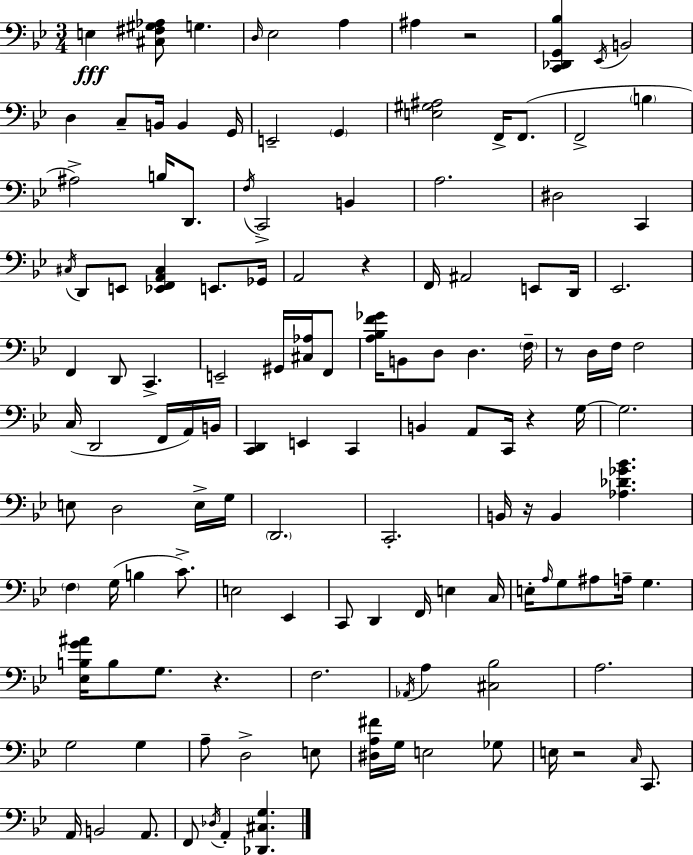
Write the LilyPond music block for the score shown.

{
  \clef bass
  \numericTimeSignature
  \time 3/4
  \key bes \major
  e4\fff <cis fis gis aes>8 g4. | \grace { d16 } ees2 a4 | ais4 r2 | <c, des, g, bes>4 \acciaccatura { ees,16 } b,2 | \break d4 c8-- b,16 b,4 g,16 | e,2-- \parenthesize g,4 | <e gis ais>2 f,16-> f,8.( | f,2-> \parenthesize b4 | \break ais2->) b16 d,8. | \acciaccatura { f16 } c,2-> b,4 | a2. | dis2 c,4 | \break \acciaccatura { cis16 } d,8 e,8 <ees, f, a, cis>4 e,8. ges,16 | a,2 r4 | f,16 ais,2 e,8 d,16 | ees,2. | \break f,4 d,8 c,4.-> | e,2-- gis,16 <cis aes>16 f,8 | <a bes f' ges'>16 b,8 d8 d4. \parenthesize f16-- | r8 d16 f16 f2 | \break c16( d,2 f,16 a,16) b,16 | <c, d,>4 e,4 c,4 | b,4 a,8 c,16 r4 g16~ | g2. | \break e8 d2 e16-> g16 | \parenthesize d,2. | c,2.-. | b,16 r16 b,4 <aes des' ges' bes'>4. | \break \parenthesize f4 g16( b4 c'8.->) | e2 ees,4 | c,8 d,4 f,16 e4 c16 | e16-. \grace { a16 } g8 ais8 a16-- g4. | \break <ees b g' ais'>16 b8 g8. r4. | f2. | \acciaccatura { aes,16 } a4 <cis bes>2 | a2. | \break g2 g4 | a8-- d2-> e8 | <dis a fis'>16 g16 e2 ges8 | e16 r2 \grace { c16 } c,8. | \break a,16 b,2 a,8. | f,8 \acciaccatura { des16 } a,4-. <des, cis g>4. | \bar "|."
}